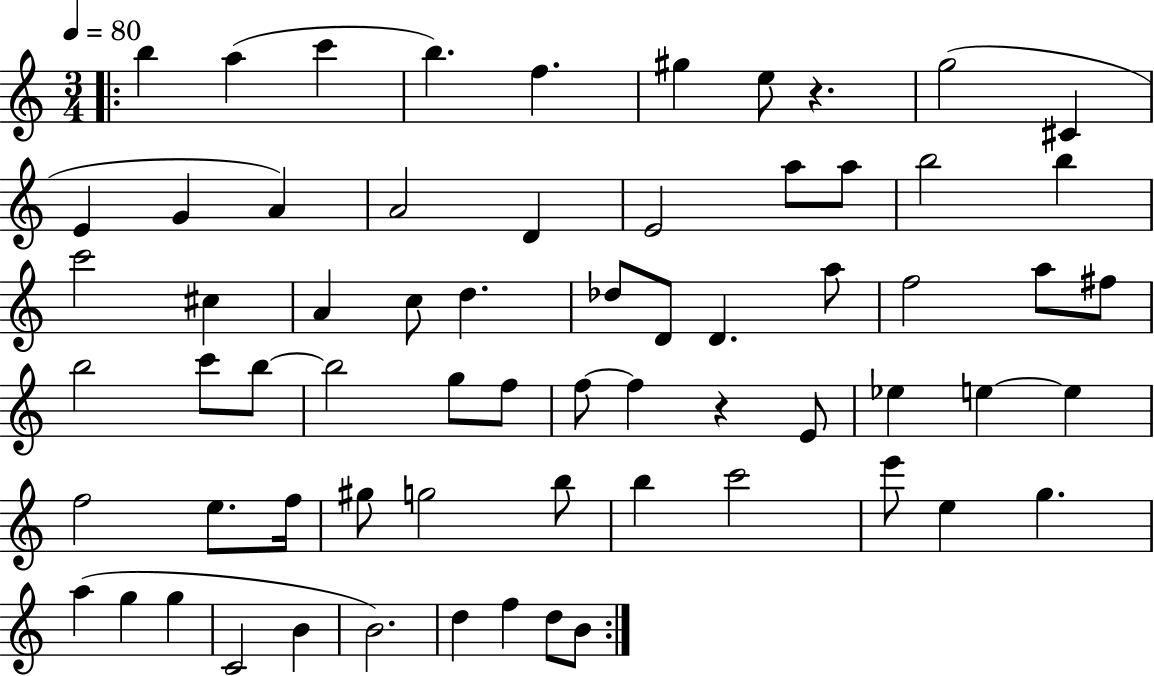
{
  \clef treble
  \numericTimeSignature
  \time 3/4
  \key c \major
  \tempo 4 = 80
  \repeat volta 2 { \bar ".|:" b''4 a''4( c'''4 | b''4.) f''4. | gis''4 e''8 r4. | g''2( cis'4 | \break e'4 g'4 a'4) | a'2 d'4 | e'2 a''8 a''8 | b''2 b''4 | \break c'''2 cis''4 | a'4 c''8 d''4. | des''8 d'8 d'4. a''8 | f''2 a''8 fis''8 | \break b''2 c'''8 b''8~ | b''2 g''8 f''8 | f''8~ f''4 r4 e'8 | ees''4 e''4~ e''4 | \break f''2 e''8. f''16 | gis''8 g''2 b''8 | b''4 c'''2 | e'''8 e''4 g''4. | \break a''4( g''4 g''4 | c'2 b'4 | b'2.) | d''4 f''4 d''8 b'8 | \break }
}